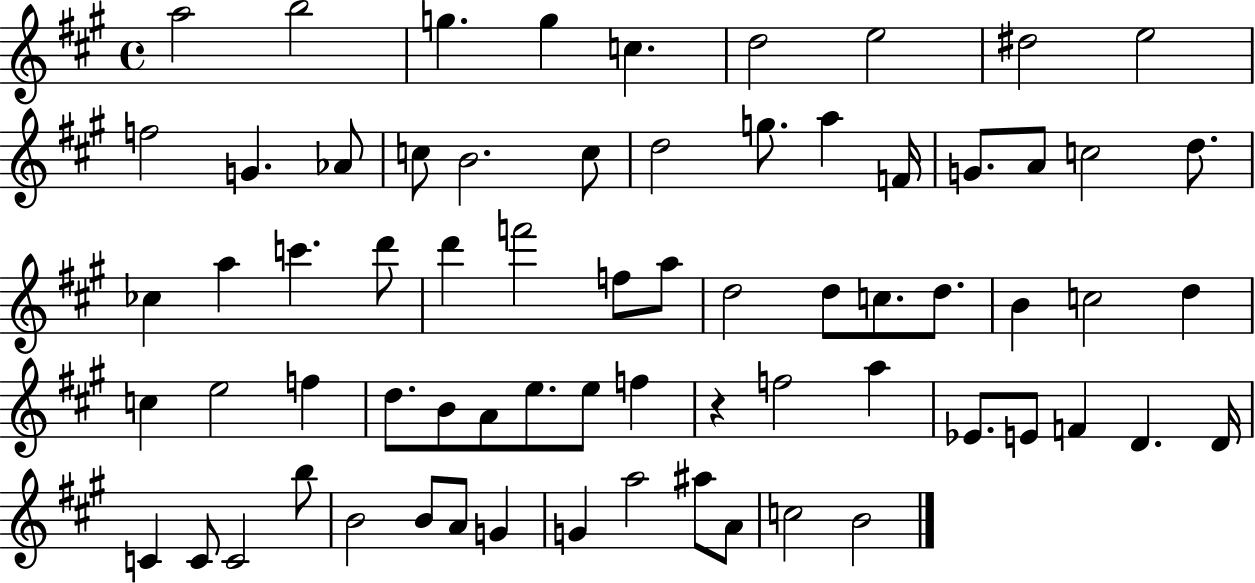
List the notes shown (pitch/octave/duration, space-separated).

A5/h B5/h G5/q. G5/q C5/q. D5/h E5/h D#5/h E5/h F5/h G4/q. Ab4/e C5/e B4/h. C5/e D5/h G5/e. A5/q F4/s G4/e. A4/e C5/h D5/e. Cb5/q A5/q C6/q. D6/e D6/q F6/h F5/e A5/e D5/h D5/e C5/e. D5/e. B4/q C5/h D5/q C5/q E5/h F5/q D5/e. B4/e A4/e E5/e. E5/e F5/q R/q F5/h A5/q Eb4/e. E4/e F4/q D4/q. D4/s C4/q C4/e C4/h B5/e B4/h B4/e A4/e G4/q G4/q A5/h A#5/e A4/e C5/h B4/h